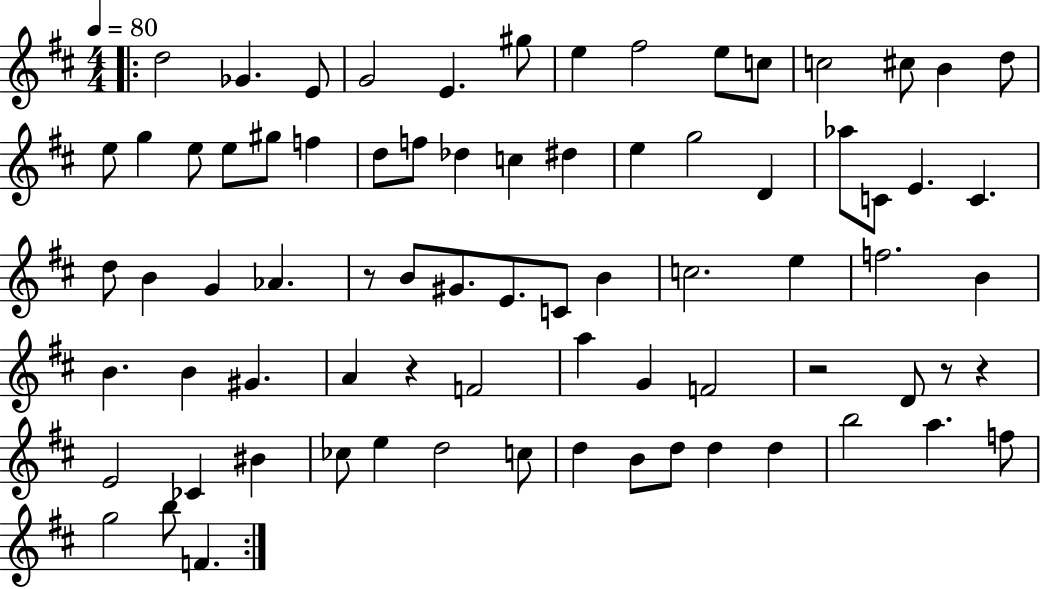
X:1
T:
M:4/4
L:1/8
Q:1/4=80
K:D
|: d4 _G3 E | G4 E3 ^g | e2 f4 e =c | =c4 ^c B2 d |
e g2 e e ^g =f2 | d =f _d2 =c2 ^d2 | e2 g4 D2 | _a =C E3 =C3 |
d B2 G2 _A3 | z B ^G3/2 E3/2 =C B2 | =c6 e2 | =f6 B2 |
B3 B2 ^G3 | A2 z2 =F4 | a2 G2 =F4 | z4 D z z2 |
E4 _C2 ^B2 | _c e2 d4 =c | d2 B d d2 d2 | b4 a3 =f |
g4 b =F3 :|